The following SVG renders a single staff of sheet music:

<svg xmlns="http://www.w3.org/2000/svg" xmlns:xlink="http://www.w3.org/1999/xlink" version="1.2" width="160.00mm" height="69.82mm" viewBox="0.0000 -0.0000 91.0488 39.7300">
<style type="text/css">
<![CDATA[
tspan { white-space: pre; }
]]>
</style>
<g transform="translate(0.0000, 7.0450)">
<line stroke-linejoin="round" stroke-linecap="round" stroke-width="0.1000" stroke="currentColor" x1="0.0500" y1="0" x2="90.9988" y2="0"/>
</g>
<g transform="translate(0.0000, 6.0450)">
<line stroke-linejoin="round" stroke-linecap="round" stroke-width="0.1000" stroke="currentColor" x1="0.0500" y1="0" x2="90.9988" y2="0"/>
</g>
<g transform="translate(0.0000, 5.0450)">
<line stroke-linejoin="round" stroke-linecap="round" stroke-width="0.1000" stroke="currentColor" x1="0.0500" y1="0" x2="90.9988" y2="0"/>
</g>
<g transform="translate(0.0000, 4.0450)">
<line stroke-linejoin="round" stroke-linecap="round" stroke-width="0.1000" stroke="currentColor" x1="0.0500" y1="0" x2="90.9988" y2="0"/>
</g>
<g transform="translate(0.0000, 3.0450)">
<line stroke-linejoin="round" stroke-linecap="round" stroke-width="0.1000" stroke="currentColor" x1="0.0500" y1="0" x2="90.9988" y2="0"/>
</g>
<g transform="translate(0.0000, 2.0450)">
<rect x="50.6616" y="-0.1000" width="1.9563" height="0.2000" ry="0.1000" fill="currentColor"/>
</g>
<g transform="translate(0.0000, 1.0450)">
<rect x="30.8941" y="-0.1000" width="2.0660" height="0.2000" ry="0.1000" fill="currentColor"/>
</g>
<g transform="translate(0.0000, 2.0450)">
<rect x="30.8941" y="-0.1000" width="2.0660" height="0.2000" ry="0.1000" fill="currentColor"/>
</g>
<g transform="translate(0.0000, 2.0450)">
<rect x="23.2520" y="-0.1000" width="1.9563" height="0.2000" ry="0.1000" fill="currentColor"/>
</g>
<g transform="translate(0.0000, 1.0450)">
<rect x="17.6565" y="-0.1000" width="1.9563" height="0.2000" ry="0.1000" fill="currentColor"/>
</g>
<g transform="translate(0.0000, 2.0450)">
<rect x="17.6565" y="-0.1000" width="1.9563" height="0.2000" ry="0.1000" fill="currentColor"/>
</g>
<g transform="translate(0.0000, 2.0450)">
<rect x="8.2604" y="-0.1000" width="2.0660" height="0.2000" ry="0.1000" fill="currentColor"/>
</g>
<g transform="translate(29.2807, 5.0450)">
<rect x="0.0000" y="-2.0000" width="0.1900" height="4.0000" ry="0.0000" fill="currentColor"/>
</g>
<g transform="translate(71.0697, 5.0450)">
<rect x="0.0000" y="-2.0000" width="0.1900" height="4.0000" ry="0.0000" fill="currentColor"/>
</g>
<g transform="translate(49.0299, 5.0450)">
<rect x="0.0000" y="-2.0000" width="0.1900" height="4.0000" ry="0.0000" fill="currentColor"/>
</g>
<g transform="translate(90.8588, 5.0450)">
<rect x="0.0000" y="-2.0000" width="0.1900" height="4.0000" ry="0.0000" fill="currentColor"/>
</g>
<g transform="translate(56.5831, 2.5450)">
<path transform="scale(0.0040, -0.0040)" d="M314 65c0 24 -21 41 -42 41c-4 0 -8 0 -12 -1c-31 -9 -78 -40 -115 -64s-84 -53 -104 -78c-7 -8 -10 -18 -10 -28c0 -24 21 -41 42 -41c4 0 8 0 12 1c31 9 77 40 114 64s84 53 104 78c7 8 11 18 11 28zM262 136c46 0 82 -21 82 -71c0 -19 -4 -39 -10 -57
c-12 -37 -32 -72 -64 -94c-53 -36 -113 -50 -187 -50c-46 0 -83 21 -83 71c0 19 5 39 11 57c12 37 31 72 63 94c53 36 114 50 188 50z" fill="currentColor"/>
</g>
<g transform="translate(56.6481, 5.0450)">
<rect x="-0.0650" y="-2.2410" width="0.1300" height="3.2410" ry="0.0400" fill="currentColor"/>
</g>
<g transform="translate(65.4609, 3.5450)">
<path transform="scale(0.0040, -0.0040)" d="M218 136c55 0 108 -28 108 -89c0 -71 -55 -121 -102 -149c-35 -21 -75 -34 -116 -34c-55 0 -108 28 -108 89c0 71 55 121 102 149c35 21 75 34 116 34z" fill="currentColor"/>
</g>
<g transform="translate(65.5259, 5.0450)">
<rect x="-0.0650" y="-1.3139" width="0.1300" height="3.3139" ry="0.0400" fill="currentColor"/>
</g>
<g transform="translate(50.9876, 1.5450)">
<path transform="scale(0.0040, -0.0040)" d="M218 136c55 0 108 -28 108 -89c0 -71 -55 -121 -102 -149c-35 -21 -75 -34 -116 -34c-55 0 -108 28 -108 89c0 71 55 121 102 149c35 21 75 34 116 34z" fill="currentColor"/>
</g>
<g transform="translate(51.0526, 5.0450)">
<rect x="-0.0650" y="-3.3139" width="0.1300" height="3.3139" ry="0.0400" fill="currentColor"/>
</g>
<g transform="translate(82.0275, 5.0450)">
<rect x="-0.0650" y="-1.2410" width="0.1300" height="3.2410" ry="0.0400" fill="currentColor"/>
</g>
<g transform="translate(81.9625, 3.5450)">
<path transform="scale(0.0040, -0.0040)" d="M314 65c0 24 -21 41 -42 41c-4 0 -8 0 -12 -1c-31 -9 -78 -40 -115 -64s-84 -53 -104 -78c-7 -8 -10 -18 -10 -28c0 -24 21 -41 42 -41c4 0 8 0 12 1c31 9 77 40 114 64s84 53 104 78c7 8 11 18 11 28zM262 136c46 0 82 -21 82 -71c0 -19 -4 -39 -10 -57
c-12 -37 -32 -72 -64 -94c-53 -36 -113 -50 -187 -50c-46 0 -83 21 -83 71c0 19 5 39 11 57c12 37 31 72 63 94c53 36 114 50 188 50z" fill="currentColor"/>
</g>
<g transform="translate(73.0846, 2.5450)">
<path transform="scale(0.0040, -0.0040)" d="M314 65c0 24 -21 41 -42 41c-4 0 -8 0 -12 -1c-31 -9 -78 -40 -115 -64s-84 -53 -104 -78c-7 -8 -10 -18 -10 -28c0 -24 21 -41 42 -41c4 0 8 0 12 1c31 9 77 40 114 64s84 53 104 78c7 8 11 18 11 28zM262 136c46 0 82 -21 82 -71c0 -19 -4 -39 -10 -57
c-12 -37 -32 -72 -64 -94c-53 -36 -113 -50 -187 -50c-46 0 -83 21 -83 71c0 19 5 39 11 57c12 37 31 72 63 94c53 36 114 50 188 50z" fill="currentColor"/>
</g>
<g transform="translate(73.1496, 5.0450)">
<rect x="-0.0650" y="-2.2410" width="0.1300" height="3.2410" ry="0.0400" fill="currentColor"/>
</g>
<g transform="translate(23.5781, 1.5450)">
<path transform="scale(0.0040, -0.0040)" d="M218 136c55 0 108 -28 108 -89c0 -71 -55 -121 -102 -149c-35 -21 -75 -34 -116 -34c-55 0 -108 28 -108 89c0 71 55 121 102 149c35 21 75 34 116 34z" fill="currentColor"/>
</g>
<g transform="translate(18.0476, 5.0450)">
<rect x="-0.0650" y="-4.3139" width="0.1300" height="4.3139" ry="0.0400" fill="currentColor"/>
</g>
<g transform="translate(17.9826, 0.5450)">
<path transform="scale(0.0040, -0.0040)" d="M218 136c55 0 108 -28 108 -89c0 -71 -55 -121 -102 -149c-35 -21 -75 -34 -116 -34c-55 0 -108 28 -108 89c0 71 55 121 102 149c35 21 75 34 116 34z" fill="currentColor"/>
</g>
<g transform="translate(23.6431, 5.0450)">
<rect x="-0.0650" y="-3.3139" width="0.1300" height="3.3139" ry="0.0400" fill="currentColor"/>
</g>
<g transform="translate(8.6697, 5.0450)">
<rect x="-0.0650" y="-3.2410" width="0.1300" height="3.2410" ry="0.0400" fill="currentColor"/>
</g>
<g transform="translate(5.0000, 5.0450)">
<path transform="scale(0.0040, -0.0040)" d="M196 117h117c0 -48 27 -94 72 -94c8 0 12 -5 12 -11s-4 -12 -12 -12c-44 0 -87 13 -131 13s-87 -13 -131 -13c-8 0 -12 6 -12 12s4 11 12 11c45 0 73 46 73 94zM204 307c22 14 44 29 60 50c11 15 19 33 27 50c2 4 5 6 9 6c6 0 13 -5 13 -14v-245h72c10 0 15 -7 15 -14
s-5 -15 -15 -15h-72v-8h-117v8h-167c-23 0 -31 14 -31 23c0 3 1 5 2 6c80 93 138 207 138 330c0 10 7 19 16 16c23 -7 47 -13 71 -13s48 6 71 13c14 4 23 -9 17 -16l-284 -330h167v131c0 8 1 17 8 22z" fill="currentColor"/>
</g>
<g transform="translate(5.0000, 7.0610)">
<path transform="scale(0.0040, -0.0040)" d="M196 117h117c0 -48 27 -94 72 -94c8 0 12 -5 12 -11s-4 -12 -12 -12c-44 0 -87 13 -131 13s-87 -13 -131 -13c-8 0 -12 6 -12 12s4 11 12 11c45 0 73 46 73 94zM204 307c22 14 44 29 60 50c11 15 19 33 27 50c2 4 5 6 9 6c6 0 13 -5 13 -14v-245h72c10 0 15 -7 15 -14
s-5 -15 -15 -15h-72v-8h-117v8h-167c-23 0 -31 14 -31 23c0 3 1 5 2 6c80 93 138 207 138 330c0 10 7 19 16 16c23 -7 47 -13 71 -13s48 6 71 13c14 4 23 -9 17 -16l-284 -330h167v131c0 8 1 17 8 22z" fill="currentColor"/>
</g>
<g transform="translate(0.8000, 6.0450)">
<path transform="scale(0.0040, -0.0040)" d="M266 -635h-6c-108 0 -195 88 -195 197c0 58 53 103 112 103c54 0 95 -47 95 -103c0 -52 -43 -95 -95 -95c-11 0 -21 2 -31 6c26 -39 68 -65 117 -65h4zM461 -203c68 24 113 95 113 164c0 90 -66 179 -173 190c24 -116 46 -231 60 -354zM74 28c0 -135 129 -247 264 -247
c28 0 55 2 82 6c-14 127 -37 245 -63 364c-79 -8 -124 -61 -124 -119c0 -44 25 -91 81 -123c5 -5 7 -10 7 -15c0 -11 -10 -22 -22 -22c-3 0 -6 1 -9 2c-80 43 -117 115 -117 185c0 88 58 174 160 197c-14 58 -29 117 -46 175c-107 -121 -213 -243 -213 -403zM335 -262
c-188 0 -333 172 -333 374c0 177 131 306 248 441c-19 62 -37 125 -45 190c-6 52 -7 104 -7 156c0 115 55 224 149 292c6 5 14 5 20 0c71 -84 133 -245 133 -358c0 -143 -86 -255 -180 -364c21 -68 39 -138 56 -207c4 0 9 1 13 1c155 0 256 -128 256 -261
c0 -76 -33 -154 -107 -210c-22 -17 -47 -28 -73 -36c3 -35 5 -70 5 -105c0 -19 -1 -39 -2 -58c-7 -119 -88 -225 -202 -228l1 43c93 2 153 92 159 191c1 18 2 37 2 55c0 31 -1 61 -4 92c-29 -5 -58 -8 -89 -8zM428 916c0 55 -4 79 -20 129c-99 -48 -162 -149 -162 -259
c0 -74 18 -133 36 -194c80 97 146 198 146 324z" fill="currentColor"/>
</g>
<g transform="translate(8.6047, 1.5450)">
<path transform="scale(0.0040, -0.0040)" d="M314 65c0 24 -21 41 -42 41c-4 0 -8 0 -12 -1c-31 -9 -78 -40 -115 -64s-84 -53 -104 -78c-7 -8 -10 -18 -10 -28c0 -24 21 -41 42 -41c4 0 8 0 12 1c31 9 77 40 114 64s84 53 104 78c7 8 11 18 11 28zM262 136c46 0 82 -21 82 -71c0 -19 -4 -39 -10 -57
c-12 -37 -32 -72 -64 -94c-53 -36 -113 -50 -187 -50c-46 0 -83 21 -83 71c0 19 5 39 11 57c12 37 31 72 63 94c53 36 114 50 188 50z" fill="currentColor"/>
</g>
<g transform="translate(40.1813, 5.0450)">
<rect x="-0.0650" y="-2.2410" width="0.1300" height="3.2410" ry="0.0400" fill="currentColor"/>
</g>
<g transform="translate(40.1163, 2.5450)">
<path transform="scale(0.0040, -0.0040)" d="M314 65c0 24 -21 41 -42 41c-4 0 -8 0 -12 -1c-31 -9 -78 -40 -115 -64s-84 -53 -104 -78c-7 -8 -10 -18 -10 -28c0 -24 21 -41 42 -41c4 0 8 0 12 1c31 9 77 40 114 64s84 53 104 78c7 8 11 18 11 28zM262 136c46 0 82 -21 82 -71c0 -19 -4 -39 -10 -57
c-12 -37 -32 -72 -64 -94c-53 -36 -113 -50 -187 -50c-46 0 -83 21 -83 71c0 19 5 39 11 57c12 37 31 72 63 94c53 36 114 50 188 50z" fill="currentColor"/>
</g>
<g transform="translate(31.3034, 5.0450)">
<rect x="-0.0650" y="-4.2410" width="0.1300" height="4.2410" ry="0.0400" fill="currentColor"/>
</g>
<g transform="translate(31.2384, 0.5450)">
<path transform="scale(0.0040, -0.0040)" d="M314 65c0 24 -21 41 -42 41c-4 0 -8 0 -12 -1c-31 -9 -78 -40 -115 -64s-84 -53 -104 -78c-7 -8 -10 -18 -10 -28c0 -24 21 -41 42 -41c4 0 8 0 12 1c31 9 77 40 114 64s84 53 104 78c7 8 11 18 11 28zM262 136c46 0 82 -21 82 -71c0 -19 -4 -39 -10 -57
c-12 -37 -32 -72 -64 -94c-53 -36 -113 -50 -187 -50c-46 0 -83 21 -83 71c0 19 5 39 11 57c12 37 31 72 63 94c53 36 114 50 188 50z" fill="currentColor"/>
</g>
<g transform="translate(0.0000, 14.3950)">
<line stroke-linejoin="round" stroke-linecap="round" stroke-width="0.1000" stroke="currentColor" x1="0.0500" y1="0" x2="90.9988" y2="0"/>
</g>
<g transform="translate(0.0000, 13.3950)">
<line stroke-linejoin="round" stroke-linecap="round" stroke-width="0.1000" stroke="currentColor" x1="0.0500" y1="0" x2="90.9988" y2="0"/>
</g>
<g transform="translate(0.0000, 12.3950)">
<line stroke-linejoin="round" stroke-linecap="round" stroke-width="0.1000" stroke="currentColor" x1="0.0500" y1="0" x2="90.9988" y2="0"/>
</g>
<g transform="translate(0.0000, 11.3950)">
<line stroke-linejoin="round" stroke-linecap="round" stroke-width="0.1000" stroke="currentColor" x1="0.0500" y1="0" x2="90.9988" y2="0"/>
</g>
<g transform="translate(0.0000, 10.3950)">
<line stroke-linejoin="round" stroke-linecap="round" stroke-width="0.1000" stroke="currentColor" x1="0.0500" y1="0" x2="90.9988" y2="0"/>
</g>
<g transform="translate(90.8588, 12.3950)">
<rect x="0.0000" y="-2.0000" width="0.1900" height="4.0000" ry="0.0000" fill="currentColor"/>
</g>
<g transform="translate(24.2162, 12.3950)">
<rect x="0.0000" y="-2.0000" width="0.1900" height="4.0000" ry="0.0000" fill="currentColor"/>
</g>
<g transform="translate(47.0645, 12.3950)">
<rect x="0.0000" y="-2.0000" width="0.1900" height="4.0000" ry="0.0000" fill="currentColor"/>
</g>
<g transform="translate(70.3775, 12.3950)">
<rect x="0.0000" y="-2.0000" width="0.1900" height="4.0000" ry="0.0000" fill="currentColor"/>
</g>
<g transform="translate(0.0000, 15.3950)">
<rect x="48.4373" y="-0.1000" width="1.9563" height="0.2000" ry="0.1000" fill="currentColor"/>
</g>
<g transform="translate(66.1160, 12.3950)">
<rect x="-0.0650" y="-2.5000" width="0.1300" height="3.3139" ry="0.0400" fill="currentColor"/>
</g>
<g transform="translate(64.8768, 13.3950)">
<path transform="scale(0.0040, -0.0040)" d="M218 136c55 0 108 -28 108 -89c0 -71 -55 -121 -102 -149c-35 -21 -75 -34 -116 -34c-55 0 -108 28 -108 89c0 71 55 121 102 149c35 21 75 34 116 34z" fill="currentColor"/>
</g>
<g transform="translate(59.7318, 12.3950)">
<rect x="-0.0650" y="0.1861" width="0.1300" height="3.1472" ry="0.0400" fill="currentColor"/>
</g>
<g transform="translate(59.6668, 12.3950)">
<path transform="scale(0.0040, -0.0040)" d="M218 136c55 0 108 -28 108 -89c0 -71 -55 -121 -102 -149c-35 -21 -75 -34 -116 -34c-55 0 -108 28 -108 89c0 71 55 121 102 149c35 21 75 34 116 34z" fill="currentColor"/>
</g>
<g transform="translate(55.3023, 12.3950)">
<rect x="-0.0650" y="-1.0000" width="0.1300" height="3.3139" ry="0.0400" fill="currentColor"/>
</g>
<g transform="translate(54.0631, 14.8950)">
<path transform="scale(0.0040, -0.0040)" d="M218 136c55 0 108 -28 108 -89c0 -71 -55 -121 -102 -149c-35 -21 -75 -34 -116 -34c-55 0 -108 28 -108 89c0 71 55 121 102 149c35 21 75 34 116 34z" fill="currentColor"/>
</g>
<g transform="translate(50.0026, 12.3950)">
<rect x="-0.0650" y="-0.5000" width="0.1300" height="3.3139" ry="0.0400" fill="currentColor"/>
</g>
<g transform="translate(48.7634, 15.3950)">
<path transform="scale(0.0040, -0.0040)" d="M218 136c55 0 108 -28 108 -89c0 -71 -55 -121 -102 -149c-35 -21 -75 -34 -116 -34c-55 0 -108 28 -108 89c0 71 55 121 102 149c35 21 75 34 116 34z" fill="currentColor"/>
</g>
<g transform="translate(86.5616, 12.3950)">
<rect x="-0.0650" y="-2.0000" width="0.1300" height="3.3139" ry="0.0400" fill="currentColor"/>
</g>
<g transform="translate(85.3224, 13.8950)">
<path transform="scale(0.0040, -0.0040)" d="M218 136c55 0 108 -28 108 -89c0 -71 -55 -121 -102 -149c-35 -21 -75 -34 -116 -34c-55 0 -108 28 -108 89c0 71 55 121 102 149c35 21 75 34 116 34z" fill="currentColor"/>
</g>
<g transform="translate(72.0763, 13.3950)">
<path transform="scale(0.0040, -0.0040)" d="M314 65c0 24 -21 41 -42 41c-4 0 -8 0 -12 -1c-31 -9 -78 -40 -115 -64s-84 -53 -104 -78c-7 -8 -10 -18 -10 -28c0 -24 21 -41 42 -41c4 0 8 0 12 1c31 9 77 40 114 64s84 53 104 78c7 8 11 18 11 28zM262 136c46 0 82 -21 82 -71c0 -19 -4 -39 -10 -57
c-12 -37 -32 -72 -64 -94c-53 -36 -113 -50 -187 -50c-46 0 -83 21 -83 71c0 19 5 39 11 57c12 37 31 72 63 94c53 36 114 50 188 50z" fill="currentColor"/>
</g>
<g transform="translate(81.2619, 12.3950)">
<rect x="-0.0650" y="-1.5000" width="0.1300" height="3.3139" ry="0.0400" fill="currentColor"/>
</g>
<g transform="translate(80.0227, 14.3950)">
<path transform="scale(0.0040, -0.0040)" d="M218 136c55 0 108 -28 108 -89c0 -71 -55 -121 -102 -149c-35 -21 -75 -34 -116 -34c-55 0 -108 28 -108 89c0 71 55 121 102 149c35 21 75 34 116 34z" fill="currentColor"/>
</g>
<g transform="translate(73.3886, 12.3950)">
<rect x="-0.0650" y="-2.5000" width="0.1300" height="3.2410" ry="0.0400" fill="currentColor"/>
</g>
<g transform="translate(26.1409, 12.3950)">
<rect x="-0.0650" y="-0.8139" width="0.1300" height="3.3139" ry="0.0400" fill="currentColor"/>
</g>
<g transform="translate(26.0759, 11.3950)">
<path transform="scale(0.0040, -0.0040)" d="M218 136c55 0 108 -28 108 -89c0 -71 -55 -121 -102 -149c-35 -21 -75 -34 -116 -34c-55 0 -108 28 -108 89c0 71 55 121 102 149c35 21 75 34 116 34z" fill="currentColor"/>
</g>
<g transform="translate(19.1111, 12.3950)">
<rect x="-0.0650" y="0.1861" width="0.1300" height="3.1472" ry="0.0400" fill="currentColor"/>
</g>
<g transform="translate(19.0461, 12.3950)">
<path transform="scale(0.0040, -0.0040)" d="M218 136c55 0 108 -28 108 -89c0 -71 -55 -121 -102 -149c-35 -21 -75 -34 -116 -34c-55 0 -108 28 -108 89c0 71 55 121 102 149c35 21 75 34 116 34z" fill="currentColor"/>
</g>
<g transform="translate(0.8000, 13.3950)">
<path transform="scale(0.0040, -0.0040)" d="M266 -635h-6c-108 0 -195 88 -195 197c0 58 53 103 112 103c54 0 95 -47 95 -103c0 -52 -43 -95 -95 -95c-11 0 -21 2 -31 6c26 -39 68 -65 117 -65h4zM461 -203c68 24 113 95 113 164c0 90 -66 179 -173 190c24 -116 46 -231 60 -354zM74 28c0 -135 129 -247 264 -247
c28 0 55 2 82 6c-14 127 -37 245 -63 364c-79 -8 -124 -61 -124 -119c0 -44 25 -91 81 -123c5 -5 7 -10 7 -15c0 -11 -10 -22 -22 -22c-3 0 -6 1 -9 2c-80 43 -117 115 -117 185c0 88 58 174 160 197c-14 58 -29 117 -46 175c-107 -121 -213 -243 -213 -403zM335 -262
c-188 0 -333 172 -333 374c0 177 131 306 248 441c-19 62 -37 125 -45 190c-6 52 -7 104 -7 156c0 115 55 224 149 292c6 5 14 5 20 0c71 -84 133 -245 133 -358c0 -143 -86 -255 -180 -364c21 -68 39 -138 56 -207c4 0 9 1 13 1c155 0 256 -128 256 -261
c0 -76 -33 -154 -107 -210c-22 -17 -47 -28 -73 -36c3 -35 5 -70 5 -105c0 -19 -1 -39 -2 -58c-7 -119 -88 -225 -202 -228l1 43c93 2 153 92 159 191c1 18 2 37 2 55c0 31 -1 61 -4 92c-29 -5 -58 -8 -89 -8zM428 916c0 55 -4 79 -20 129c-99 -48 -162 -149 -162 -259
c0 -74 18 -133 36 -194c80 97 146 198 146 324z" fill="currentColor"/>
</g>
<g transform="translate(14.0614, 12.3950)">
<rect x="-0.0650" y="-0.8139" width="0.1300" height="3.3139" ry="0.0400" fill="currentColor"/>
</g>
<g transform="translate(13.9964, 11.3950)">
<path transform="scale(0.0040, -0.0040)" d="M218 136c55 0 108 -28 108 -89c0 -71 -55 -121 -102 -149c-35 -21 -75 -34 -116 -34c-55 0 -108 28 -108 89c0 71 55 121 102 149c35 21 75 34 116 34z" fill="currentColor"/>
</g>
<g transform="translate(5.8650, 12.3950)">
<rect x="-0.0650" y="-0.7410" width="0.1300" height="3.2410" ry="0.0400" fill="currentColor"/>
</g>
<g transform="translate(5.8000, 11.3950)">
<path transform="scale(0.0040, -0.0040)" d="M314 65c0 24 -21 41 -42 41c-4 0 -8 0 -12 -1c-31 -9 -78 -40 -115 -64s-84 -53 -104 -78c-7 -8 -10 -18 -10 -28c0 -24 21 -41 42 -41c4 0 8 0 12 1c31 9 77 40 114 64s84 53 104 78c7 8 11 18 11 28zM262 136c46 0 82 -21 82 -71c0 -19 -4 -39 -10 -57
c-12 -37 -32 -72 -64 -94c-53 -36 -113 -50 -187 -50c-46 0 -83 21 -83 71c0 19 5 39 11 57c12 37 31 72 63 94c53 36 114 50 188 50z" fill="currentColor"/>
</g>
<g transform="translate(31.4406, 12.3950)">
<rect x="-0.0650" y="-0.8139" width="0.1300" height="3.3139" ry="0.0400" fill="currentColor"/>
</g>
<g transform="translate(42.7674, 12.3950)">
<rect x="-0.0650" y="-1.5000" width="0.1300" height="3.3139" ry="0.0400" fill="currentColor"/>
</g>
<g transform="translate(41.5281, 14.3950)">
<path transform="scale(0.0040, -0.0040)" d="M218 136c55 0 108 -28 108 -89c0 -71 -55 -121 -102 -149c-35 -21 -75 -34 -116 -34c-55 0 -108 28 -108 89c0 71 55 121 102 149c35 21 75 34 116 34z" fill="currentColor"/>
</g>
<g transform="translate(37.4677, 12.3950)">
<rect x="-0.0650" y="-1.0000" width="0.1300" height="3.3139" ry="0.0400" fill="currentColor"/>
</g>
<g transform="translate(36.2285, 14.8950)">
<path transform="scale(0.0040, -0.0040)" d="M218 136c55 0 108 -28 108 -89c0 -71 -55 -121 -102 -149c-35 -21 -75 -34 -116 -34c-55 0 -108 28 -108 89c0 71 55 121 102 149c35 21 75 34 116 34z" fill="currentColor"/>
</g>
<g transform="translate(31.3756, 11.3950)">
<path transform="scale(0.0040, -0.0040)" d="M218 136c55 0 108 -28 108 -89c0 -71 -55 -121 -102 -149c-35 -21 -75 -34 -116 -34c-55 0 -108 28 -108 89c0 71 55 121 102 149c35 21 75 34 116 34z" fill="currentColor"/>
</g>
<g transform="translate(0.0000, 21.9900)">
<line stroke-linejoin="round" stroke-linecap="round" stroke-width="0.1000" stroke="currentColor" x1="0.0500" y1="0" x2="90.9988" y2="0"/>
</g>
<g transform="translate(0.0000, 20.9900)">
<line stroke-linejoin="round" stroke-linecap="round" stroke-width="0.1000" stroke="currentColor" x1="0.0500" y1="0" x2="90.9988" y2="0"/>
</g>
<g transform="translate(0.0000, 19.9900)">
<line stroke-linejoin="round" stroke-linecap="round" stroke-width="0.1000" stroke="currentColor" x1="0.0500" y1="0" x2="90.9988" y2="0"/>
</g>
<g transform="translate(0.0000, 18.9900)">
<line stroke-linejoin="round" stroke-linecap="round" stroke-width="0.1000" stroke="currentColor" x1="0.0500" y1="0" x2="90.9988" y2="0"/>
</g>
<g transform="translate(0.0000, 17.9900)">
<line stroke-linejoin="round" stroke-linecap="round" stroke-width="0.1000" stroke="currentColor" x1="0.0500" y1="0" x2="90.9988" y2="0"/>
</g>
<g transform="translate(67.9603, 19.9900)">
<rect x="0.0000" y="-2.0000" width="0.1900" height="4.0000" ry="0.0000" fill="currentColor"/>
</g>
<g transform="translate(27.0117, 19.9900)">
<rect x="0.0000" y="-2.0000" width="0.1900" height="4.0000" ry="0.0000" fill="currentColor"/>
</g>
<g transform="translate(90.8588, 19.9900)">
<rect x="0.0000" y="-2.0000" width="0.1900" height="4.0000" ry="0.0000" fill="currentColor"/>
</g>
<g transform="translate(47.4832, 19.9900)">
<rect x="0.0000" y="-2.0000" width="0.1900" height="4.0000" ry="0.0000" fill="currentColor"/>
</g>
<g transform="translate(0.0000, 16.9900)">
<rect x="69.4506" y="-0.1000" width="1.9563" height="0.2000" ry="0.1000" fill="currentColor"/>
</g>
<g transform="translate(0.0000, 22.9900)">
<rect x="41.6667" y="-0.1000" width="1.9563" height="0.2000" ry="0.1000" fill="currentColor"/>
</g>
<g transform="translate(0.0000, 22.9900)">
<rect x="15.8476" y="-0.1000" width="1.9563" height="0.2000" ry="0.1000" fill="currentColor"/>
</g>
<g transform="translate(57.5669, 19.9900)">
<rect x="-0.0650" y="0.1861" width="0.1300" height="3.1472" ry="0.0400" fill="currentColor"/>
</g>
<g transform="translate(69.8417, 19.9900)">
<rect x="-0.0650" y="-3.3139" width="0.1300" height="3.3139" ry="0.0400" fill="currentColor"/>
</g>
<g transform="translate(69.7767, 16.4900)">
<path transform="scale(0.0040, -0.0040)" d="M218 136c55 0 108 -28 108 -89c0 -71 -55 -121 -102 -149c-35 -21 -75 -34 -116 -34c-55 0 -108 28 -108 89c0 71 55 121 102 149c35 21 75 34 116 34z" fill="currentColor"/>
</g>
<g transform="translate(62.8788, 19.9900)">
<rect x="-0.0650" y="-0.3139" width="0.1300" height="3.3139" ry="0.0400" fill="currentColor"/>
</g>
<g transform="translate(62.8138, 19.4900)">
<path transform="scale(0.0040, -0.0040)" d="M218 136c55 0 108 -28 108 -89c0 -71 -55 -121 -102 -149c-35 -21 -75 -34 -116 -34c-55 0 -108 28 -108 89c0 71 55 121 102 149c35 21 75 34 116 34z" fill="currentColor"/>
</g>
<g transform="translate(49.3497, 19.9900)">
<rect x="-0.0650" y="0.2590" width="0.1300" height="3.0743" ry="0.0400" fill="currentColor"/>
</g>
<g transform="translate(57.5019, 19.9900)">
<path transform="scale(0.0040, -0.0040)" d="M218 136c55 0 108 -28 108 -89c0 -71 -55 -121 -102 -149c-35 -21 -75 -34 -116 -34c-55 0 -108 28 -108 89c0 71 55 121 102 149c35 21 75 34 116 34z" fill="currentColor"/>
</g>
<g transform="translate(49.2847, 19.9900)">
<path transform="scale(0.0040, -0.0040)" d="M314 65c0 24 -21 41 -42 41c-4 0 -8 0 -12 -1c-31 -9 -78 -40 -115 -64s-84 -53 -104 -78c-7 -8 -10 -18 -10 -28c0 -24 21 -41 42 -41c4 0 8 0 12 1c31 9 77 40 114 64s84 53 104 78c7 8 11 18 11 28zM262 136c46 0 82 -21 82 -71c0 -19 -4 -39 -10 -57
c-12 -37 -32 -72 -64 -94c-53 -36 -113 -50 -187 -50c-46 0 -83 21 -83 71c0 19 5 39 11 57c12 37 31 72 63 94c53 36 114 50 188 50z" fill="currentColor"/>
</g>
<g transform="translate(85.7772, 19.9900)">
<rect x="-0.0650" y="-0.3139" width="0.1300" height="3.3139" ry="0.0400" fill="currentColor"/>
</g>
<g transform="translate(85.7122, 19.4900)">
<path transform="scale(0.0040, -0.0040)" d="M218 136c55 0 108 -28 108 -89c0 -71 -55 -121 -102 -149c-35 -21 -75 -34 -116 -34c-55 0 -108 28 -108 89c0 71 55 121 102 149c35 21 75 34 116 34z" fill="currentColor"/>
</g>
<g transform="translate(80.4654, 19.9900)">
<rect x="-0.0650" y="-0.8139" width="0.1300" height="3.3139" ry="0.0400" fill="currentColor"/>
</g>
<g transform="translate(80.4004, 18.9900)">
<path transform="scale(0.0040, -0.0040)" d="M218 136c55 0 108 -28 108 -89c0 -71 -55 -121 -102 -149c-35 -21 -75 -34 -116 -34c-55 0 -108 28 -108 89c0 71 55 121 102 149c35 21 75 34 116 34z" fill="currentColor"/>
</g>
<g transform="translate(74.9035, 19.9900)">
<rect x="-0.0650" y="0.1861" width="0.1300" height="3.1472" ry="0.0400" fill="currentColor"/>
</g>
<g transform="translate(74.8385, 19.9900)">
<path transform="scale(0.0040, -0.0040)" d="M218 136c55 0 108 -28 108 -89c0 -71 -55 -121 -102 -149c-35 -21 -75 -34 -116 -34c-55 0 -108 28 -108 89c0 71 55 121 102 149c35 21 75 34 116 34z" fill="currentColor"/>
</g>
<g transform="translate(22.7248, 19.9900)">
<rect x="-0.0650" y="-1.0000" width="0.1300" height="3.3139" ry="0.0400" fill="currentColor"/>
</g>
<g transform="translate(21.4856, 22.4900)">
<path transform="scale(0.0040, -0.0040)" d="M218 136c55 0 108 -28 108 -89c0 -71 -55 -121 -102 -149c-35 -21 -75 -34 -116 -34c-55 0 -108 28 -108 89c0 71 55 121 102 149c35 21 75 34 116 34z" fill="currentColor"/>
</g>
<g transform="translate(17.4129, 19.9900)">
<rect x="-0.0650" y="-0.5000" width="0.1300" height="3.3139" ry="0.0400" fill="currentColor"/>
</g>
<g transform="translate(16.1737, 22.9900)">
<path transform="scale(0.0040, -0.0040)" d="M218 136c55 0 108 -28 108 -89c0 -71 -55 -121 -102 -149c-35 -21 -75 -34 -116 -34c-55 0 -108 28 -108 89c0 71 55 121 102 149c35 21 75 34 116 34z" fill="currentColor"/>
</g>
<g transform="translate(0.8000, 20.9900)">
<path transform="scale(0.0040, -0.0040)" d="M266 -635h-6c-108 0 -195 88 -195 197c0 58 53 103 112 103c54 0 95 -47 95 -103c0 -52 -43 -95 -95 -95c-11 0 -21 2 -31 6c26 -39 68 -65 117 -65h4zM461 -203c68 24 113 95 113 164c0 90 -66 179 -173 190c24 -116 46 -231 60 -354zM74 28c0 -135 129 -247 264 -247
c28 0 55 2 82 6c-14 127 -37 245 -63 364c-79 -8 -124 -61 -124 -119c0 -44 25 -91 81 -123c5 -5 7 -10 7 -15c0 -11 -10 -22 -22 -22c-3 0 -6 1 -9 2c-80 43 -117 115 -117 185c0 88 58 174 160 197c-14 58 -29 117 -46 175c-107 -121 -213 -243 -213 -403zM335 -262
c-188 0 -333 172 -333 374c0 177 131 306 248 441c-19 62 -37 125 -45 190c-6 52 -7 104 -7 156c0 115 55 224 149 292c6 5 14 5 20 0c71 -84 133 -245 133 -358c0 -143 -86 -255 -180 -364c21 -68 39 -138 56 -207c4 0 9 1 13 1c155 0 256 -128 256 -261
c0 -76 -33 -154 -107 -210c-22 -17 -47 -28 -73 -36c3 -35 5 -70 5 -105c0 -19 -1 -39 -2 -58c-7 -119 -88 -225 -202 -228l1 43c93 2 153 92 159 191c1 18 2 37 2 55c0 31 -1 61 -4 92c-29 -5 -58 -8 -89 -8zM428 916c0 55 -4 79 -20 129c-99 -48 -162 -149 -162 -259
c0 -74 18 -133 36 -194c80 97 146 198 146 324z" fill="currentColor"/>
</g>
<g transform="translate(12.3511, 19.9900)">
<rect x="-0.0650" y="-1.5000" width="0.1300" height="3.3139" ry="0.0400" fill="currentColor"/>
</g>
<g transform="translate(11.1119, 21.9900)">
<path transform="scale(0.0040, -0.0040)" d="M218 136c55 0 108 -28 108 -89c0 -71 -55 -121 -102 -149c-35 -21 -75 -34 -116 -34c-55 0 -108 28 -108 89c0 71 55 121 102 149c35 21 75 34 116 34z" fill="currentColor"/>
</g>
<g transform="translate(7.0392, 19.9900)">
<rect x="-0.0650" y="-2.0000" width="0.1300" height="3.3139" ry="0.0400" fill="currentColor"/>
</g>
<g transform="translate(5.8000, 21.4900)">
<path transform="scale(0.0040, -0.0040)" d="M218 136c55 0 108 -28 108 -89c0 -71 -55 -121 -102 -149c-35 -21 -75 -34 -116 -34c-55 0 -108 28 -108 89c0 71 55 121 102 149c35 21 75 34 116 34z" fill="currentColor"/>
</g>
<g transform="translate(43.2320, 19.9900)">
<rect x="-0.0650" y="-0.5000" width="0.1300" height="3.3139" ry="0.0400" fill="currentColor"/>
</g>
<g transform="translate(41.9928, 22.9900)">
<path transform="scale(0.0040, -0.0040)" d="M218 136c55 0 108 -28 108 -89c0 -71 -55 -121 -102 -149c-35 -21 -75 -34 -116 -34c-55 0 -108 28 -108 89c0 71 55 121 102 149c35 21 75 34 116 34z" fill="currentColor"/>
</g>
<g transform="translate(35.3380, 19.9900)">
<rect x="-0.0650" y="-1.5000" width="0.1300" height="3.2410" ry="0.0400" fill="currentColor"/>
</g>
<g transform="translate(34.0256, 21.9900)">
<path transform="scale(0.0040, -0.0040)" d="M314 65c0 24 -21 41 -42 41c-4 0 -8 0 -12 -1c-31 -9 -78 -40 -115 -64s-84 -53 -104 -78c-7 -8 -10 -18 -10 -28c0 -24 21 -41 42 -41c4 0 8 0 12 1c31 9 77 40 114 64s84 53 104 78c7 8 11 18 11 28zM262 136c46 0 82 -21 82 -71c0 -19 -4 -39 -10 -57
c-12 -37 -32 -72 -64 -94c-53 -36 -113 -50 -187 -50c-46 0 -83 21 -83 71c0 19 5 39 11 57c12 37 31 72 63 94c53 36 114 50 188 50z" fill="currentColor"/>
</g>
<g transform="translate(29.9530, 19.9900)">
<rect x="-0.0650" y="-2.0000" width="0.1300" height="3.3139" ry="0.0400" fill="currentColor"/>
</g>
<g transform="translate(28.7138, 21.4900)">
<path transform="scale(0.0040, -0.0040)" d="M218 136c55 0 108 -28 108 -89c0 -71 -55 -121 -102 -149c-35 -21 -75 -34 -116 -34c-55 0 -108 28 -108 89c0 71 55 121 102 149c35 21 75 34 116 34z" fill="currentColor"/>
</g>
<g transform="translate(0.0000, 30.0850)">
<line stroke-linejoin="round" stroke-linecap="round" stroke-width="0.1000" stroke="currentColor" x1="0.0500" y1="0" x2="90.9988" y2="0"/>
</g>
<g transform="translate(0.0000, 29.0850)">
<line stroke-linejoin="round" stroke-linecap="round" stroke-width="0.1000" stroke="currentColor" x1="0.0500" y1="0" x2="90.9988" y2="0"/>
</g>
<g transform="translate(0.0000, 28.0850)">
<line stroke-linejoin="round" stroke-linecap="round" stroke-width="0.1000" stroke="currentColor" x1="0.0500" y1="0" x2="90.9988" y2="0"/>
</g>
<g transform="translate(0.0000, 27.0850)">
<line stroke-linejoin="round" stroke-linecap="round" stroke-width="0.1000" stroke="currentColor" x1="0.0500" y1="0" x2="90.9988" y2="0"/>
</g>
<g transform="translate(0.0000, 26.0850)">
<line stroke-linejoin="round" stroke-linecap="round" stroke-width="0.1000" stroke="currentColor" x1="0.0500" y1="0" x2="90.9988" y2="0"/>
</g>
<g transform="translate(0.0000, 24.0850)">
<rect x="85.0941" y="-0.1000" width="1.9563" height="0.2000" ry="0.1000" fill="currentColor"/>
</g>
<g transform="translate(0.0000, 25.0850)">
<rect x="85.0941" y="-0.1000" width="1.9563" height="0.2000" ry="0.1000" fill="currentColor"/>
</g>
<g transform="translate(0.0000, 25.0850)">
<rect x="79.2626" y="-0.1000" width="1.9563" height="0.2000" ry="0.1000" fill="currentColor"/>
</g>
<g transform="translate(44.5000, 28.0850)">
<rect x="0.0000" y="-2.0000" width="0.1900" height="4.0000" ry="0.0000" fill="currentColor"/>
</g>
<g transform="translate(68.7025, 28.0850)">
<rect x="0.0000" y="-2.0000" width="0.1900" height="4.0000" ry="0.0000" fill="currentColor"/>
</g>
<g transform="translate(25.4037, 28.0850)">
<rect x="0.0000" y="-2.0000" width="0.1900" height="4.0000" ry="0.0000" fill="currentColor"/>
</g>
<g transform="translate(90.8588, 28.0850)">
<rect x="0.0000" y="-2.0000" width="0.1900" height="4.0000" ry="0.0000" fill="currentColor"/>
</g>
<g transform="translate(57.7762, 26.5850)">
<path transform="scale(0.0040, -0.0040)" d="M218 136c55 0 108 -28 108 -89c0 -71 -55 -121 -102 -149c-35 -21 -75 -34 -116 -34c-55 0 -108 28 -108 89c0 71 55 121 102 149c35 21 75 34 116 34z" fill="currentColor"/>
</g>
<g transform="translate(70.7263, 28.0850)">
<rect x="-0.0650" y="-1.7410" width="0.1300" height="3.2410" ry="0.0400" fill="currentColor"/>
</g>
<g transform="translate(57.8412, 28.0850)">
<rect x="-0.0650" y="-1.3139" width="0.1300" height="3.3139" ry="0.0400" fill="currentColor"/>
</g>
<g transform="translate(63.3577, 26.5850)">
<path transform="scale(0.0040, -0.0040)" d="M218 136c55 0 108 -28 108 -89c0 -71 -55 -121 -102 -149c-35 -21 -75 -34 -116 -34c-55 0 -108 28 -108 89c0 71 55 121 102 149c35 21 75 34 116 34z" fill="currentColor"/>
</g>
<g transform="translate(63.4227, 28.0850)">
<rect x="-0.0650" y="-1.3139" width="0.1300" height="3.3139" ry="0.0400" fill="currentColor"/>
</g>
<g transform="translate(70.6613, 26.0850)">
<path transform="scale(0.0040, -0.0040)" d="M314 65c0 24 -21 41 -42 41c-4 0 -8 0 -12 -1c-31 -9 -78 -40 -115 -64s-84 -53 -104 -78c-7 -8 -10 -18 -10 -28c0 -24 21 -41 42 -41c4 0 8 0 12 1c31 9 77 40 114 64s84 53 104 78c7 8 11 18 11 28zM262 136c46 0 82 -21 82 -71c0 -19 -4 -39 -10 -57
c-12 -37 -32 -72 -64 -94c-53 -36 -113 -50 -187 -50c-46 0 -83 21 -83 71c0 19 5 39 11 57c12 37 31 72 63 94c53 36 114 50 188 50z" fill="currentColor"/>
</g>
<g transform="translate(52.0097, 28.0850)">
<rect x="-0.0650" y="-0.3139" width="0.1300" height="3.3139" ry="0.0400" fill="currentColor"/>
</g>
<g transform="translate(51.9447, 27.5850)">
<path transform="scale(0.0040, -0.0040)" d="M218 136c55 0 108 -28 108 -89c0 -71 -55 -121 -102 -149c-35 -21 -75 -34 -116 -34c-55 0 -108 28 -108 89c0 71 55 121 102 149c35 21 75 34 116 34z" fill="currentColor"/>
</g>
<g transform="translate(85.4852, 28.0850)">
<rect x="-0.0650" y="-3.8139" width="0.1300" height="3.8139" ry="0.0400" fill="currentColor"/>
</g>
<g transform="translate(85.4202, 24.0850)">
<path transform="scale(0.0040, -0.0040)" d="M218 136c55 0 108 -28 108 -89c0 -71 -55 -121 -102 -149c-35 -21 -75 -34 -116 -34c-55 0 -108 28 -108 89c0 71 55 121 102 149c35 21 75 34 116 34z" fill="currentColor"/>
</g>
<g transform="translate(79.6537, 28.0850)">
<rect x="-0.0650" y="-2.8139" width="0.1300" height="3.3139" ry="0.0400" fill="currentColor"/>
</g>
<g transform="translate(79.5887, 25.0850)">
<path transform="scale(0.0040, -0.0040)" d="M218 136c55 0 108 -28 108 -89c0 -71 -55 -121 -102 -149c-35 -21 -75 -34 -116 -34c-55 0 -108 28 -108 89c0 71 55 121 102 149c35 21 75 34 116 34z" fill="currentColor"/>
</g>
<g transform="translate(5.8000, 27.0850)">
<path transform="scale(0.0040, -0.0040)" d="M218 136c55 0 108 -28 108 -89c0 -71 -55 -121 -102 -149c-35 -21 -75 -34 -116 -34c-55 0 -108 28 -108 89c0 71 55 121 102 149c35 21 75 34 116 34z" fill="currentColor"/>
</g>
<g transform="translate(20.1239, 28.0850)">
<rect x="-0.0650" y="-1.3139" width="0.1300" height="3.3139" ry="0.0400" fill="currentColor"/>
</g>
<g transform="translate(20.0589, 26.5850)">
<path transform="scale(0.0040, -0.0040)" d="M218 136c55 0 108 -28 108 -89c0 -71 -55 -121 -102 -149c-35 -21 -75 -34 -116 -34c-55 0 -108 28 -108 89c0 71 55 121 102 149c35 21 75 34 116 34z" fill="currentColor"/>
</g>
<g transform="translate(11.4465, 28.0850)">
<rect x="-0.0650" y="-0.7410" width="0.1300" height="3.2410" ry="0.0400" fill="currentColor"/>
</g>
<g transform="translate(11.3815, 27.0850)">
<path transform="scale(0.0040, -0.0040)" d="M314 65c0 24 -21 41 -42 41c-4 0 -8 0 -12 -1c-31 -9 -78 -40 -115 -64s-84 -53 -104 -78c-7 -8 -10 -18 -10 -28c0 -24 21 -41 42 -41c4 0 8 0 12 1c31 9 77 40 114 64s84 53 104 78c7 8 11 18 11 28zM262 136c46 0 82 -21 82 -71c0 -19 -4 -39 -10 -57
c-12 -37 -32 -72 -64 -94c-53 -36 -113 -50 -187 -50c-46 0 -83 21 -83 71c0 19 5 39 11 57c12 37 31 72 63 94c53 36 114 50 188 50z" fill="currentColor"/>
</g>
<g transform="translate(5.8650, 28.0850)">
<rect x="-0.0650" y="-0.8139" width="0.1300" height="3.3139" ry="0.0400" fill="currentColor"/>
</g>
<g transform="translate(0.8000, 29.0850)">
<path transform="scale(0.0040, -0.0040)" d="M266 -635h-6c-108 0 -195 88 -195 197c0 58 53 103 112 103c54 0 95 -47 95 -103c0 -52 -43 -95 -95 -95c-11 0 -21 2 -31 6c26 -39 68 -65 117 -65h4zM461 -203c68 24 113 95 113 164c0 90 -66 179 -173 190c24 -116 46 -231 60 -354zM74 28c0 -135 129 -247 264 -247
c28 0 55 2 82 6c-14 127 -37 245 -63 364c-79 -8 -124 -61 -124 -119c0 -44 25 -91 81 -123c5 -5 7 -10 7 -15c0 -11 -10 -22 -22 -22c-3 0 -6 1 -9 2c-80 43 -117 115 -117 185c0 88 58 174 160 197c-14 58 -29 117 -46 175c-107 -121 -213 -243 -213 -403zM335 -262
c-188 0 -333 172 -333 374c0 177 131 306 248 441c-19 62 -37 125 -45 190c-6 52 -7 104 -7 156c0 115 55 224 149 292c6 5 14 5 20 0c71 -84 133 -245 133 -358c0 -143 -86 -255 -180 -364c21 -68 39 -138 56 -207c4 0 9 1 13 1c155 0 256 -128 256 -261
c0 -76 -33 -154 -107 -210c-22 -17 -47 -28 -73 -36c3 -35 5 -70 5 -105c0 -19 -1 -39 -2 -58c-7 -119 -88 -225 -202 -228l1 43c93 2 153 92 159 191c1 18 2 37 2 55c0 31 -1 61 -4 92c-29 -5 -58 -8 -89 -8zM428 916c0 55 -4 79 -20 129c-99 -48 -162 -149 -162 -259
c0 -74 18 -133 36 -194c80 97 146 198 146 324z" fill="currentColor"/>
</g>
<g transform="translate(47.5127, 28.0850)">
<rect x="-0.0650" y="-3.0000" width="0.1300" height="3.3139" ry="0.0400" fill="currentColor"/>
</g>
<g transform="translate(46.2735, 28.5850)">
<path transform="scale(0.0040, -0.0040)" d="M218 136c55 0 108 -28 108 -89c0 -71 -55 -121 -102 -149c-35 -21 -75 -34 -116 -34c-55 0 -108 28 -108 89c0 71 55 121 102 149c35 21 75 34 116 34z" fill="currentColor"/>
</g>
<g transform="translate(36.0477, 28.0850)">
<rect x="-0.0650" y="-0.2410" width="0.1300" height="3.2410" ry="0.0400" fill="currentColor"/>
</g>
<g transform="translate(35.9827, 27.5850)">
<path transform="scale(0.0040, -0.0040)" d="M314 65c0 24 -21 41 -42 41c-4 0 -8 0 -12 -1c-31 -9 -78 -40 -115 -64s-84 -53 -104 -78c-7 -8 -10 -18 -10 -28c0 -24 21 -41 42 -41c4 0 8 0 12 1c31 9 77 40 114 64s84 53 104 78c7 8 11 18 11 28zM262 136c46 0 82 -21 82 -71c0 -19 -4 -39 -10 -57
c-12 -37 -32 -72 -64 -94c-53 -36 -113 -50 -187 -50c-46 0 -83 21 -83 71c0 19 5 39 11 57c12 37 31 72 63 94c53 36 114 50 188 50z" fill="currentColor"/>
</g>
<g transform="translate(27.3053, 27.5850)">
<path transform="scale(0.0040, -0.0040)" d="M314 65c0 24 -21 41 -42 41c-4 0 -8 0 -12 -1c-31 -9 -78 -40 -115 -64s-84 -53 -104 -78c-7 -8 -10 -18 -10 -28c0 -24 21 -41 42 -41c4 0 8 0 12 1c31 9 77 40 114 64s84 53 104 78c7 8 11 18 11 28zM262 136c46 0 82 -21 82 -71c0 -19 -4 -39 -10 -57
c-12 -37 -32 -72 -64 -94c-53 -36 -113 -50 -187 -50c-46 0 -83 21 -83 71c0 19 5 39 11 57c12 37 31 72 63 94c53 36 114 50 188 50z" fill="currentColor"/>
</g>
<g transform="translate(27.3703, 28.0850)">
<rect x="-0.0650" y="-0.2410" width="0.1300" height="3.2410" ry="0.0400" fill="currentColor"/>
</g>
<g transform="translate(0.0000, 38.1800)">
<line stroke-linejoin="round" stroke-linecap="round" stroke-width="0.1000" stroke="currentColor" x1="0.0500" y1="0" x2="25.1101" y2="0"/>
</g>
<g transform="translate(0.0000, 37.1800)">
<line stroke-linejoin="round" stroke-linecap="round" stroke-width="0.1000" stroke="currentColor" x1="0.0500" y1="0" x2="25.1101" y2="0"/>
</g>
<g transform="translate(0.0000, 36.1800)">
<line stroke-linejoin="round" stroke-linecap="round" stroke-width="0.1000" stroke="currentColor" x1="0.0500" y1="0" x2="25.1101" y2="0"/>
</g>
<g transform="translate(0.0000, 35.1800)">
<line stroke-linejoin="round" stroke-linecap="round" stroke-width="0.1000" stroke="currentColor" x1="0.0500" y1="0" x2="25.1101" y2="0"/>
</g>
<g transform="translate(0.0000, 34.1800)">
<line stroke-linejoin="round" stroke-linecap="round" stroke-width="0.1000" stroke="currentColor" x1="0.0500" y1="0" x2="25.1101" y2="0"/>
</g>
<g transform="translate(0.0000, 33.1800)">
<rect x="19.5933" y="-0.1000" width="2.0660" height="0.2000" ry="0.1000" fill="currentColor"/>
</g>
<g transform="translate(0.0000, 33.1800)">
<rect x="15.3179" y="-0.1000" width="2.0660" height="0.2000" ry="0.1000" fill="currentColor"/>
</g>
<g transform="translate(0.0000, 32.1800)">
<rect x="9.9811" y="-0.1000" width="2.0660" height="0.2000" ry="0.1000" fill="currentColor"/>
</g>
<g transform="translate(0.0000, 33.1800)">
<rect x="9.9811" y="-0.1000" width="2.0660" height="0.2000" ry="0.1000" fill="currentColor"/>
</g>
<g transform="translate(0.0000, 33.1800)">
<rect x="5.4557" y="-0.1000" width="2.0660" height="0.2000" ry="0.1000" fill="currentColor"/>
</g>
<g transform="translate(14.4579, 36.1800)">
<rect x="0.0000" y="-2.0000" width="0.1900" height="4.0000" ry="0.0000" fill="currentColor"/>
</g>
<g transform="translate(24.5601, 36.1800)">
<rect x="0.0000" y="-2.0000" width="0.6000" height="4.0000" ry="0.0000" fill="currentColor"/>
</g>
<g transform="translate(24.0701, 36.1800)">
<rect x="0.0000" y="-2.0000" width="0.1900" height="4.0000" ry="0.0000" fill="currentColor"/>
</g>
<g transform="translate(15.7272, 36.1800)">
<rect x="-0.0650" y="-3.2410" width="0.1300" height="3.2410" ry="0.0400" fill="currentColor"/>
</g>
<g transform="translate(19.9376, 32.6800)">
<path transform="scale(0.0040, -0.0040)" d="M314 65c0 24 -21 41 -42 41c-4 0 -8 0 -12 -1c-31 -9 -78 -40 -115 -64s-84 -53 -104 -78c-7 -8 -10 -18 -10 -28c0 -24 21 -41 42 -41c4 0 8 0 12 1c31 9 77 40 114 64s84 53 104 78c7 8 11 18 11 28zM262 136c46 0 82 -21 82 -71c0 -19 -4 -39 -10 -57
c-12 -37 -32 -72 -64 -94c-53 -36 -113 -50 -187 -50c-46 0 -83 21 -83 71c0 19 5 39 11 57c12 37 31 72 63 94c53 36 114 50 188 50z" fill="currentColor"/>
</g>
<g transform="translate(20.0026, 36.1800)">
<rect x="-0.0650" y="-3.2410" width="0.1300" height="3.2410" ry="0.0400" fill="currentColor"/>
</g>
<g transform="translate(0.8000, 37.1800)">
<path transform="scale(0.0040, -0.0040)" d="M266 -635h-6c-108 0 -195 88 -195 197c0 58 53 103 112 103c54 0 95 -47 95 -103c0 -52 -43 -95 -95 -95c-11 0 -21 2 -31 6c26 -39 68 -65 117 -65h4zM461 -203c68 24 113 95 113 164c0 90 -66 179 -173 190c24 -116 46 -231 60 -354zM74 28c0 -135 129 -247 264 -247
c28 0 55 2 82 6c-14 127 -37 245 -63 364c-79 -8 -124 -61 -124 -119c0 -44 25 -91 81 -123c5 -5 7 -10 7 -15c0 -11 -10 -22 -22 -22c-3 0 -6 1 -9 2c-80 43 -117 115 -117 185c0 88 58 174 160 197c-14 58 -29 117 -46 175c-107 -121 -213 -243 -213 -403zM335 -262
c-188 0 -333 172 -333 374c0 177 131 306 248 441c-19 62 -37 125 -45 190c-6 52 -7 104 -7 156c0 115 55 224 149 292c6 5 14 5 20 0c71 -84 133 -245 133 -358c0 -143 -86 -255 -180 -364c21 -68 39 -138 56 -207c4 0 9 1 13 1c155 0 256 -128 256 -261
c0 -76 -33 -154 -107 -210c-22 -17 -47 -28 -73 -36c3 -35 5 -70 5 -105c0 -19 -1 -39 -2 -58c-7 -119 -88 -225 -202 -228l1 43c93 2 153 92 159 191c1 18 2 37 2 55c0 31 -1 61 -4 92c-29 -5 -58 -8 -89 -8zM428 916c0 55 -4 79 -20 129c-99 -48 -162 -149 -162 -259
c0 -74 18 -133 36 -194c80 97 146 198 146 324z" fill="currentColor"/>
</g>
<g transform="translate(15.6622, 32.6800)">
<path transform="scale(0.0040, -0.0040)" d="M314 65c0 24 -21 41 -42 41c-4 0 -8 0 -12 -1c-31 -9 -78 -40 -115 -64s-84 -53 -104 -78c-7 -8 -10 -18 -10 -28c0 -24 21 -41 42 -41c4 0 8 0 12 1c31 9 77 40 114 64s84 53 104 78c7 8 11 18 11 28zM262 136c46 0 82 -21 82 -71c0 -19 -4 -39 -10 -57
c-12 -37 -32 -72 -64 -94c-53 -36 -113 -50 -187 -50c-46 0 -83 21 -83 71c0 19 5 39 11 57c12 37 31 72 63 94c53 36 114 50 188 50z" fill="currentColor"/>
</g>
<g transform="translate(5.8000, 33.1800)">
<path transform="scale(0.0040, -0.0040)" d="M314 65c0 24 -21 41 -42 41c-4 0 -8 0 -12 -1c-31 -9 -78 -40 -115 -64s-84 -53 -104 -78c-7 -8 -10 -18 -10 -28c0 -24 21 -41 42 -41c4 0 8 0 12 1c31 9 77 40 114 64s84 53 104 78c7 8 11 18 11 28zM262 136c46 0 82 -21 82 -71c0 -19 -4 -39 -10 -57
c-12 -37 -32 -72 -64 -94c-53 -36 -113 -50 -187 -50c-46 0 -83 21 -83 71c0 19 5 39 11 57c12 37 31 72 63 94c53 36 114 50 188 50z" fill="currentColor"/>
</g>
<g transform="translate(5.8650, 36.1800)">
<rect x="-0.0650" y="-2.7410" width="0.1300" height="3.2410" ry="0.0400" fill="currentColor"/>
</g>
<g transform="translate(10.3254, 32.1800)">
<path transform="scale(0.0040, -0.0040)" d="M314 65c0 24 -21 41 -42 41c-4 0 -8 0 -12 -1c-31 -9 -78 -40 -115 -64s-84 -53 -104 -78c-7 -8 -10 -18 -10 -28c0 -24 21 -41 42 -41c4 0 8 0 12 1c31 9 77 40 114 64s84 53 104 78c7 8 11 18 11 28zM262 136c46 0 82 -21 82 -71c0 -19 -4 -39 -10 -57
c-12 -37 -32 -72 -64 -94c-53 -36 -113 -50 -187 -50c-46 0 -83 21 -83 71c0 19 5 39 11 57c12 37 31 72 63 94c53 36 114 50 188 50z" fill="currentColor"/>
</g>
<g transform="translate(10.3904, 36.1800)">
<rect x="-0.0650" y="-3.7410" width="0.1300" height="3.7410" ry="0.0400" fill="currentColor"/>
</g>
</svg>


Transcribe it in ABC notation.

X:1
T:
M:4/4
L:1/8
K:C
b4 d'2 b2 | d'4 g4 | b2 g4 e2 | g4 e4 |
d4 d2 B2 | d2 d2 D2 E2 | C2 D2 B2 G2 | G4 E2 F2 |
F2 E2 C2 D2 | F2 E4 C2 | B4 B2 c2 | b2 B2 d2 c2 |
d2 d4 e2 | c4 c4 | A2 c2 e2 e2 | f4 a2 c'2 |
a4 c'4 | b4 b4 |]